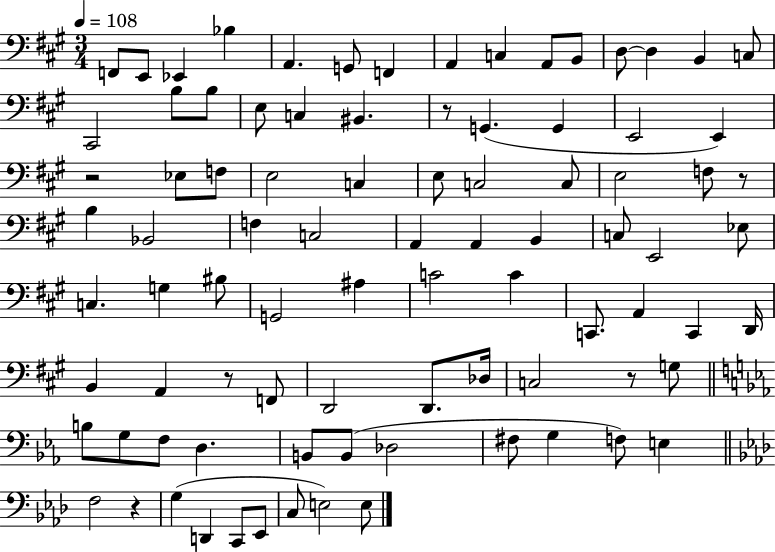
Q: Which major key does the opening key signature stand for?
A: A major